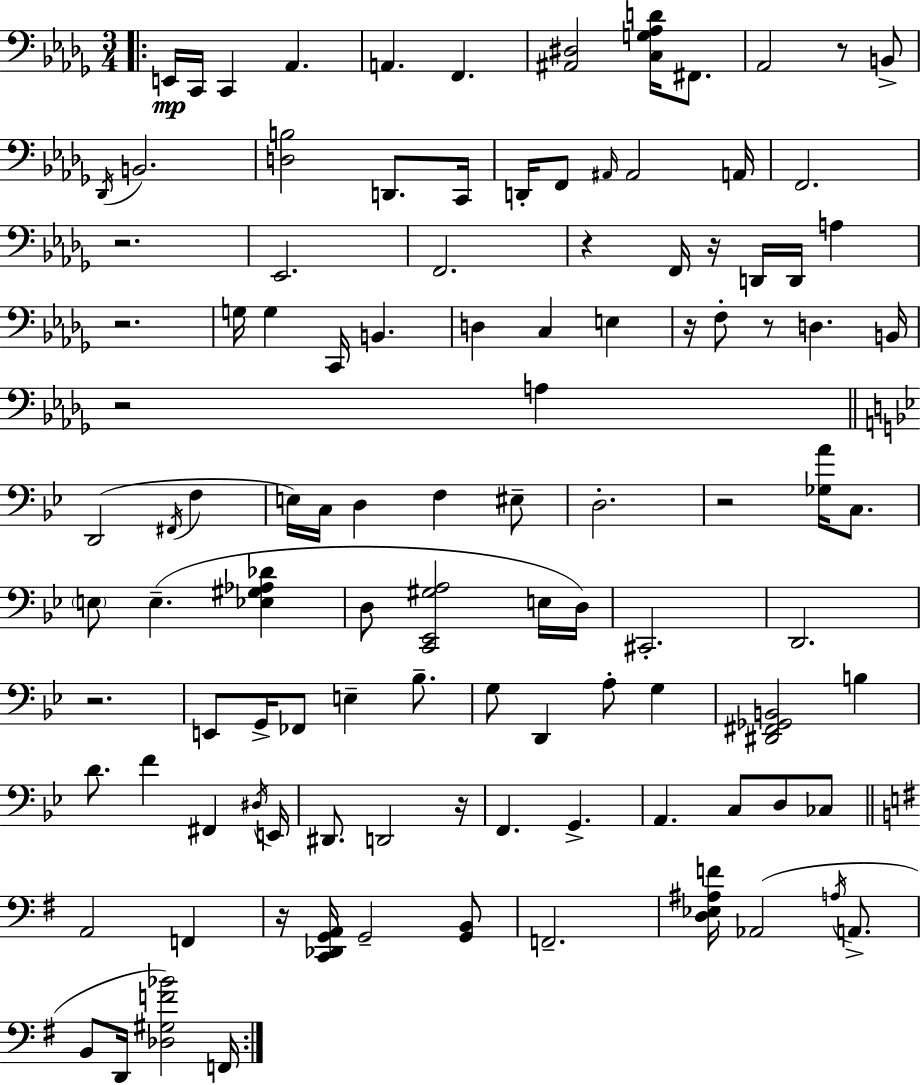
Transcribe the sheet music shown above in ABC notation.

X:1
T:
M:3/4
L:1/8
K:Bbm clef=bass
|: !mp!=E,,/2 C,,/2 C,,2 A,,3 | =A,,3 F,,3 | [^A,,^D,]4 [C,=G,_A,=D]/2 ^F,,3/2 | A,,4 z !accent!=B,, |
{/D,,/2} =B,,6 | [=D,=B,]4 =D,,3/2 C,,/2 | .=D,,/2 F,, {^A,,/2} ^A,,4 =A,,/2 | F,,6 |
z6 | E,,6 | F,,6 | z2 F,,/2 z/2 =D,,/2 =D,,/2 =A,2 |
z6 | =G,/2 =G,2 C,,/2 =B,,3 | =D,2 C,2 =E,2 | z/2 .F, z =D,3 =B,,/2 |
z4 =A,2 ||
K:Gm clef=bass
(D,,4 {/^F,,/2} =F,2 | =E,/2) C,/2 D,2 F,2 !tenuto!^E, | .D,6 | z4 [_G,A]/2 C,3/2 |
=E, (!tenuto!=E,3 [_E,^G,_A,_D]2 | D, [C,,E,,^G,A,]4 =E,/2 D,/2) | .^C,,6 | D,,6 |
z6 | =E,, !accent!G,,/2 _F,, !tenuto!=E,2 !tenuto!B,3/2 | G, D,,2 .A, G,2 | [^D,,^F,,_G,,=B,,]4 =B,2 |
D3/2 F2 ^F,,2 {/^D,/2} =E,,/2 | ^D,,3/2 =D,,4 z/2 | F,,3 !accent!G,,3 | A,,3 C, D, _C, ||
K:Em clef=bass
A,,4 =F,,2 | z/2 [C,,_D,,G,,A,,]/2 !tenuto!G,,4 [G,,B,,] | !tenuto!=F,,6 | [D,_E,^A,=F]/2 (_A,,4 {/=A,/2} !accent!=A,,3/2 |
B,, D,,/2 [_D,^G,=F_B]4) =F,,/2 :|